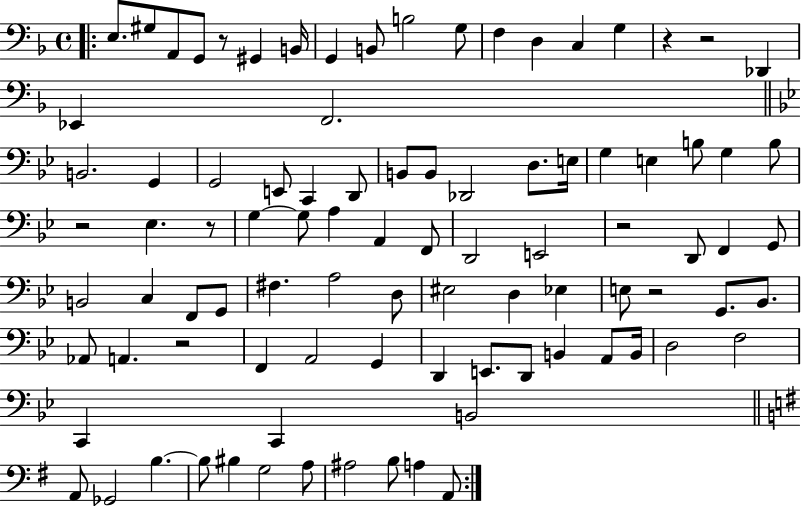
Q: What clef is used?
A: bass